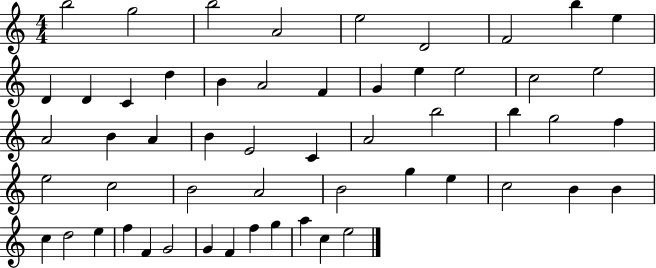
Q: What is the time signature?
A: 4/4